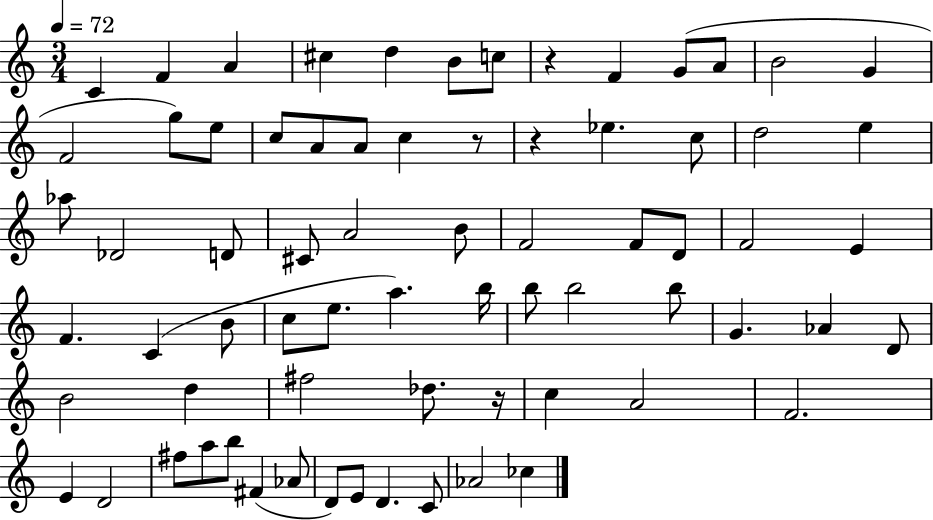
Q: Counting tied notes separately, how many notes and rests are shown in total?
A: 71